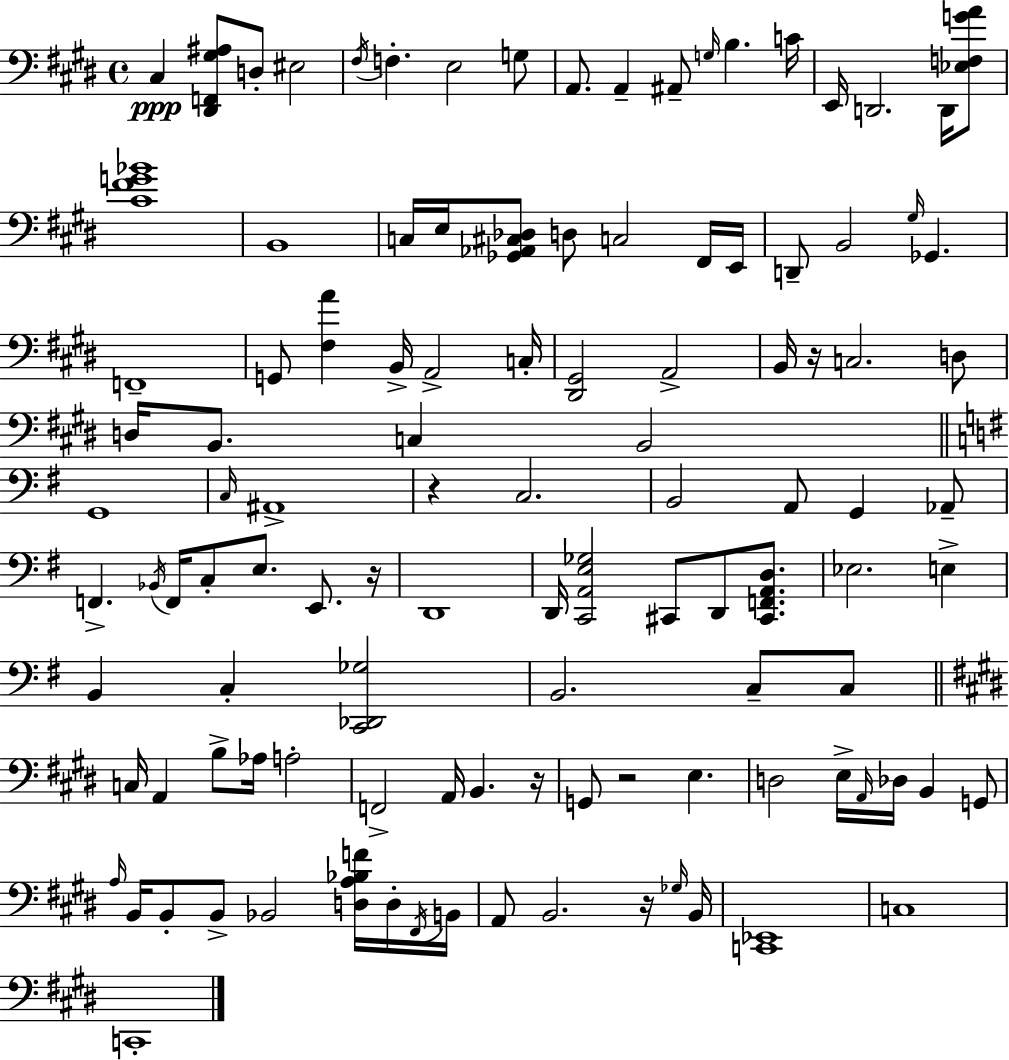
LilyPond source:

{
  \clef bass
  \time 4/4
  \defaultTimeSignature
  \key e \major
  cis4\ppp <dis, f, gis ais>8 d8-. eis2 | \acciaccatura { fis16 } f4.-. e2 g8 | a,8. a,4-- ais,8-- \grace { g16 } b4. c'16 | e,16 d,2. d,16 <ees f g' a'>8 | \break <cis' fis' g' bes'>1 | b,1 | c16 e16 <ges, aes, cis des>8 d8 c2 fis,16 e,16 | d,8-- b,2 \grace { gis16 } ges,4. | \break f,1-- | g,8 <fis a'>4 b,16-> a,2-> c16-. | <dis, gis,>2 a,2-> | b,16 r16 c2. d8 | \break d16 b,8. c4 b,2 | \bar "||" \break \key g \major g,1 | \grace { c16 } ais,1-> | r4 c2. | b,2 a,8 g,4 aes,8-- | \break f,4.-> \acciaccatura { bes,16 } f,16 c8-. e8. e,8. r16 | d,1 | d,16 <c, a, e ges>2 cis,8 d,8 <cis, f, a, d>8. | ees2. e4-> | \break b,4 c4-. <c, des, ges>2 | b,2. c8-- c8 | \bar "||" \break \key e \major c16 a,4 b8-> aes16 a2-. | f,2-> a,16 b,4. r16 | g,8 r2 e4. | d2 e16-> \grace { a,16 } des16 b,4 g,8 | \break \grace { a16 } b,16 b,8-. b,8-> bes,2 <d a bes f'>16 d16-. \acciaccatura { fis,16 } b,16 | a,8 b,2. r16 \grace { ges16 } b,16 | <c, ees,>1 | c1 | \break c,1-. | \bar "|."
}